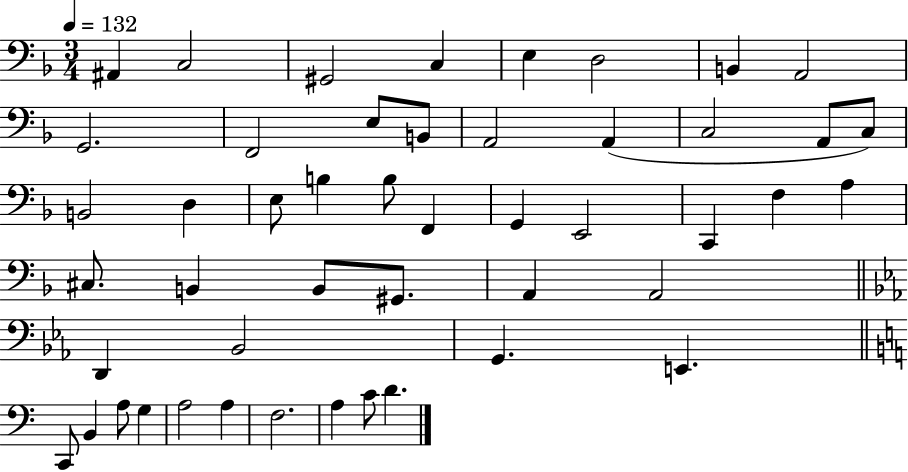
A#2/q C3/h G#2/h C3/q E3/q D3/h B2/q A2/h G2/h. F2/h E3/e B2/e A2/h A2/q C3/h A2/e C3/e B2/h D3/q E3/e B3/q B3/e F2/q G2/q E2/h C2/q F3/q A3/q C#3/e. B2/q B2/e G#2/e. A2/q A2/h D2/q Bb2/h G2/q. E2/q. C2/e B2/q A3/e G3/q A3/h A3/q F3/h. A3/q C4/e D4/q.